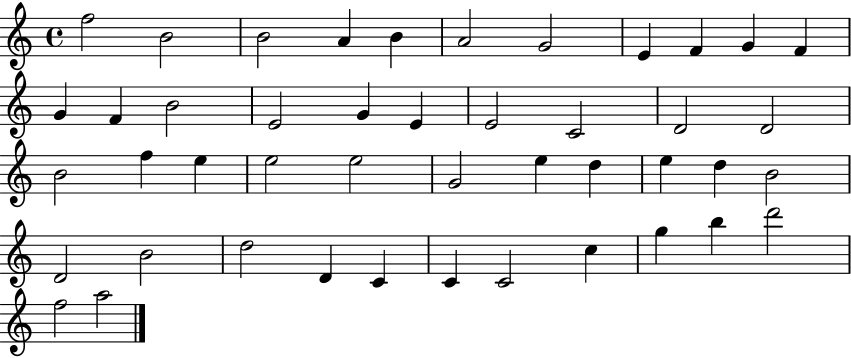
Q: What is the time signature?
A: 4/4